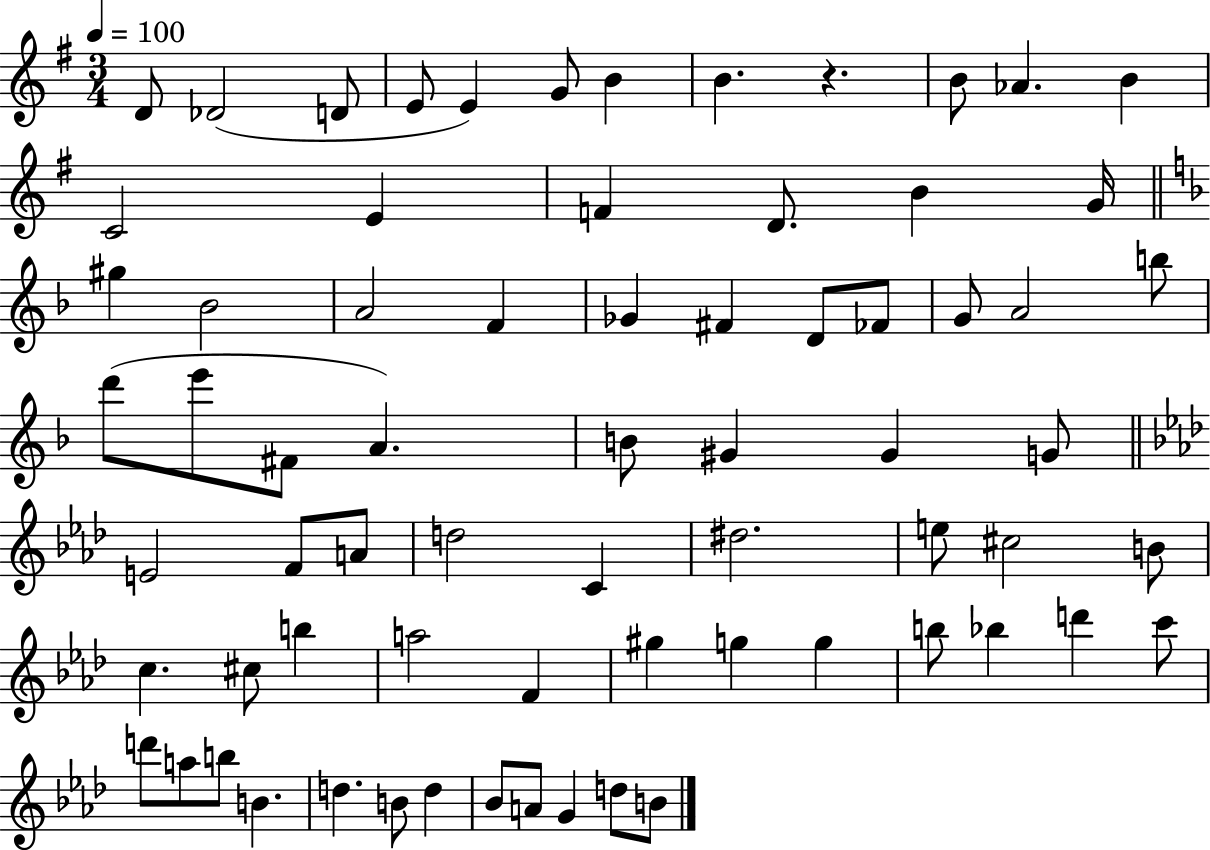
D4/e Db4/h D4/e E4/e E4/q G4/e B4/q B4/q. R/q. B4/e Ab4/q. B4/q C4/h E4/q F4/q D4/e. B4/q G4/s G#5/q Bb4/h A4/h F4/q Gb4/q F#4/q D4/e Fb4/e G4/e A4/h B5/e D6/e E6/e F#4/e A4/q. B4/e G#4/q G#4/q G4/e E4/h F4/e A4/e D5/h C4/q D#5/h. E5/e C#5/h B4/e C5/q. C#5/e B5/q A5/h F4/q G#5/q G5/q G5/q B5/e Bb5/q D6/q C6/e D6/e A5/e B5/e B4/q. D5/q. B4/e D5/q Bb4/e A4/e G4/q D5/e B4/e